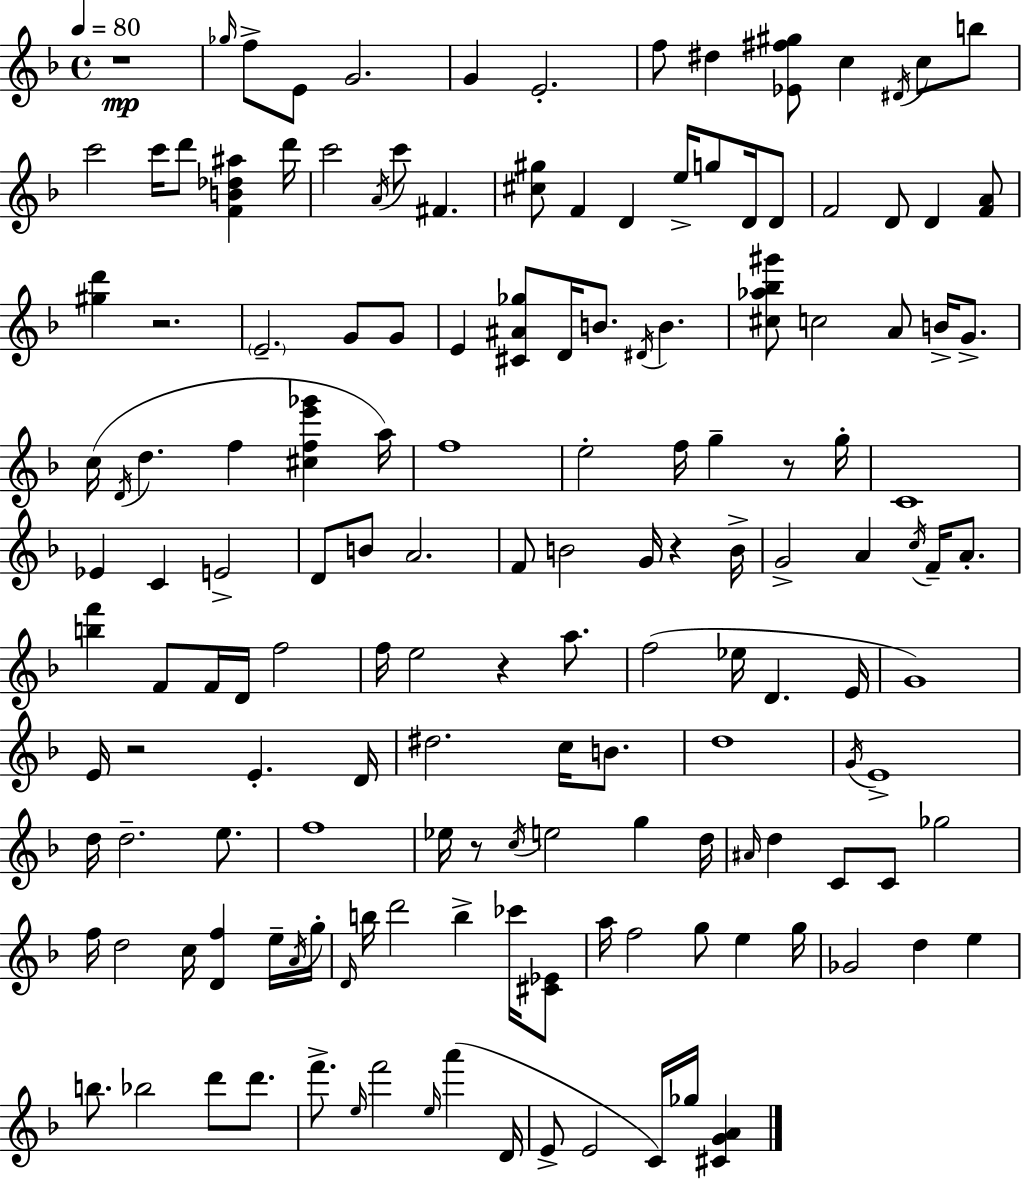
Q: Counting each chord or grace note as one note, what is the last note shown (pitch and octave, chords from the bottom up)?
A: [C#4,G4,A4]